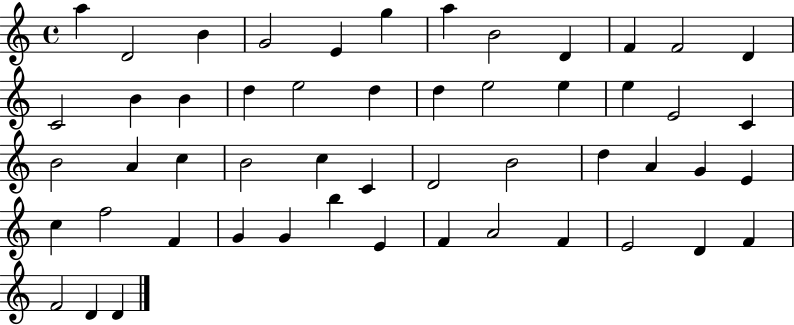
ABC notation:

X:1
T:
M:C
L:1/8
K:C
a2 D4 B2 | G4 E2 g2 | a2 B4 D2 | F2 F4 D2 |
C4 B2 B2 | d2 e4 d2 | d2 e4 e2 | e2 E4 C2 |
B4 A2 c2 | B4 c2 C2 | D4 B4 | d2 A2 G2 E2 |
c2 f4 F2 | G2 G2 b2 E2 | F2 A4 F2 | E4 D2 F2 |
F4 D2 D2 |]